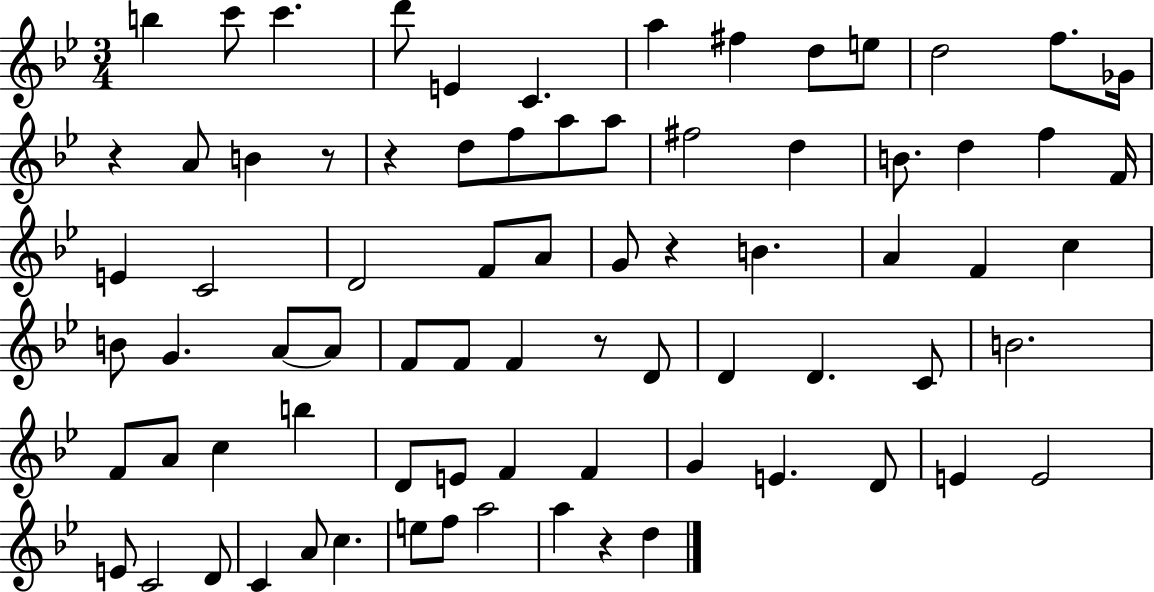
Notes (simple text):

B5/q C6/e C6/q. D6/e E4/q C4/q. A5/q F#5/q D5/e E5/e D5/h F5/e. Gb4/s R/q A4/e B4/q R/e R/q D5/e F5/e A5/e A5/e F#5/h D5/q B4/e. D5/q F5/q F4/s E4/q C4/h D4/h F4/e A4/e G4/e R/q B4/q. A4/q F4/q C5/q B4/e G4/q. A4/e A4/e F4/e F4/e F4/q R/e D4/e D4/q D4/q. C4/e B4/h. F4/e A4/e C5/q B5/q D4/e E4/e F4/q F4/q G4/q E4/q. D4/e E4/q E4/h E4/e C4/h D4/e C4/q A4/e C5/q. E5/e F5/e A5/h A5/q R/q D5/q